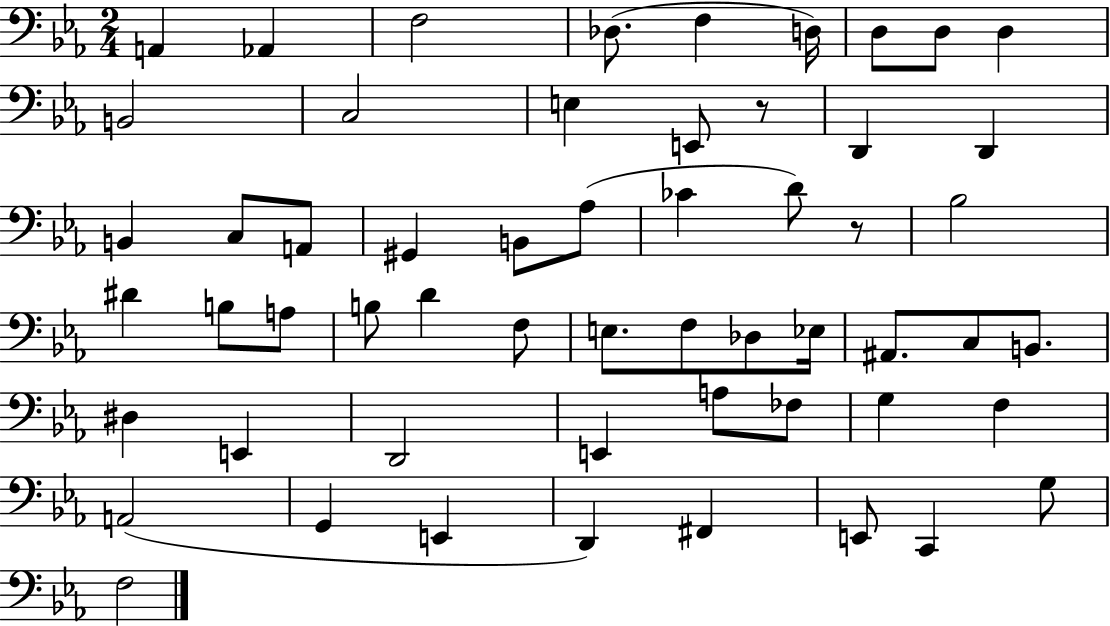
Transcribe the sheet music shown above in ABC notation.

X:1
T:
M:2/4
L:1/8
K:Eb clef=bass
=A,,2 _A,,2 | F,4 | (_D,3/2 F,2 =D,/2) | D, D, D,2 |
=B,,4 | C,4 | =E,2 =E,, z | D,,2 D,,2 |
=B,,2 C, =A,, | ^G,,2 =B,, (A, | _C2 D) z | B,4 |
^D2 =B, =A, | =B, D2 F, | =E,3/2 F, _D, _E,/2 | ^A,,3/2 C, =B,,3/2 |
^D,2 =E,,2 | D,,4 | =E,,2 =A, _F, | G,2 F,2 |
(=A,,4 | G,,2 =E,,2 | D,,2) ^F,,2 | =E,, C,,2 G, |
F,4 |]